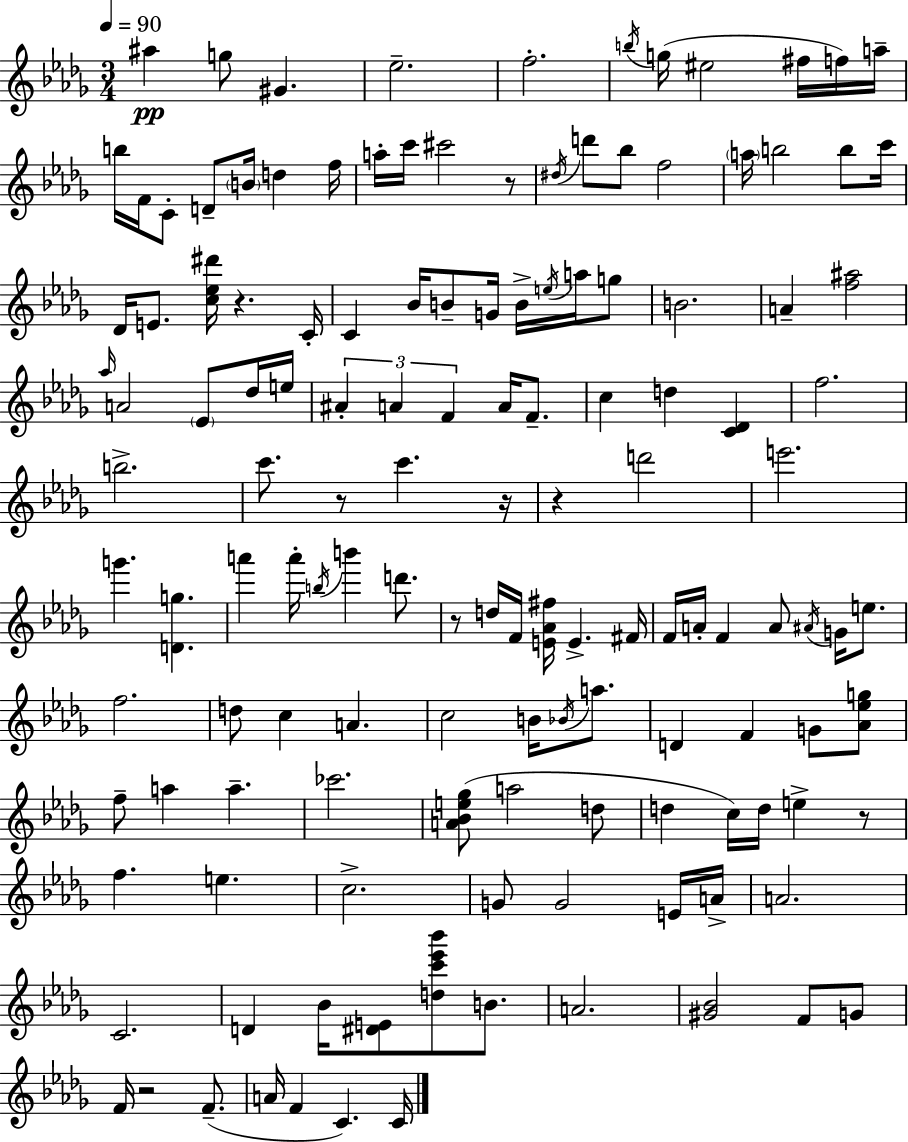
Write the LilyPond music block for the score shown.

{
  \clef treble
  \numericTimeSignature
  \time 3/4
  \key bes \minor
  \tempo 4 = 90
  ais''4\pp g''8 gis'4. | ees''2.-- | f''2.-. | \acciaccatura { b''16 }( g''16 eis''2 fis''16 f''16) a''16-- | \break b''16 f'16 c'8-. d'8-- \parenthesize b'16 d''4 f''16 | a''16-. c'''16 cis'''2 r8 | \acciaccatura { dis''16 } d'''8 bes''8 f''2 | \parenthesize a''16 b''2 b''8 c'''16 | \break des'16 e'8. <c'' ees'' dis'''>16 r4. c'16-. | c'4 bes'16 b'8-- g'16 b'16-> \acciaccatura { e''16 } a''16 g''8 | b'2. | a'4-- <f'' ais''>2 | \break \grace { aes''16 } a'2 \parenthesize ees'8 des''16 e''16 | \tuplet 3/2 { ais'4-. a'4 f'4 } a'16 f'8.-- | c''4 d''4 <c' des'>4 | f''2. | \break b''2.-> | c'''8. r8 c'''4. r16 | r4 d'''2 | e'''2. | \break g'''4. <d' g''>4. | a'''4 a'''16-. \acciaccatura { b''16 } b'''4 d'''8. | r8 d''16 f'16 <e' aes' fis''>16 e'4.-> fis'16 | f'16 a'16-. f'4 a'8 \acciaccatura { ais'16 } g'16 e''8. | \break f''2. | d''8 c''4 a'4. | c''2 b'16 \acciaccatura { bes'16 } a''8. | d'4 f'4 g'8 <aes' ees'' g''>8 | \break f''8-- a''4 a''4.-- | ces'''2. | <a' bes' e'' ges''>8( a''2 d''8 | d''4 c''16) d''16 e''4-> r8 | \break f''4. e''4. | c''2.-> | g'8 g'2 e'16 a'16-> | a'2. | \break c'2. | d'4 bes'16 <dis' e'>8 <d'' c''' ees''' bes'''>8 b'8. | a'2. | <gis' bes'>2 f'8 g'8 | \break f'16 r2 f'8.--( | a'16 f'4 c'4.) c'16 | \bar "|."
}